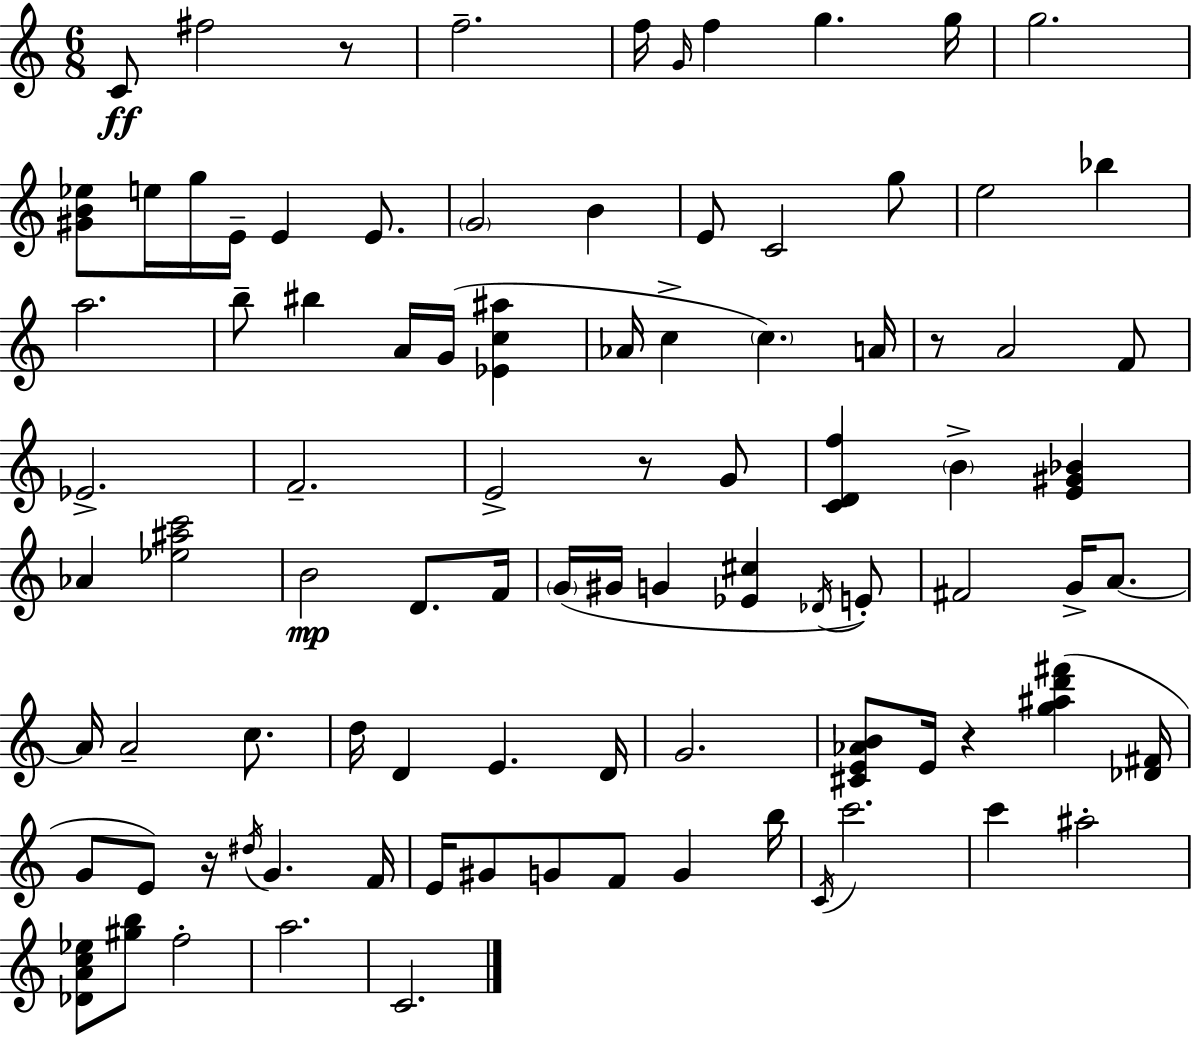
{
  \clef treble
  \numericTimeSignature
  \time 6/8
  \key c \major
  c'8\ff fis''2 r8 | f''2.-- | f''16 \grace { g'16 } f''4 g''4. g''16 | g''2. | \break <gis' b' ees''>8 e''16 g''16 e'16-- e'4 e'8. | \parenthesize g'2 b'4 | e'8 c'2 g''8 | e''2 bes''4 | \break a''2. | b''8-- bis''4 a'16 g'16( <ees' c'' ais''>4 | aes'16 c''4-> \parenthesize c''4.) a'16 | r8 a'2 f'8 | \break ees'2.-> | f'2.-- | e'2-> r8 g'8 | <c' d' f''>4 \parenthesize b'4-> <e' gis' bes'>4 | \break aes'4 <ees'' ais'' c'''>2 | b'2\mp d'8. f'16 | \parenthesize g'16( gis'16 g'4 <ees' cis''>4 \acciaccatura { des'16 } e'8-.) | fis'2 g'16-> a'8.~ | \break a'16 a'2-- c''8. | d''16 d'4 e'4. d'16 | g'2. | <cis' e' aes' b'>8 e'16 r4 <g'' ais'' d''' fis'''>4( <des' fis'>16 | \break g'8 e'8) r16 \acciaccatura { dis''16 } g'4. f'16 | e'16 gis'8 g'8 f'8 g'4 b''16 | \acciaccatura { c'16 } c'''2. | c'''4 ais''2-. | \break <des' a' c'' ees''>8 <gis'' b''>8 f''2-. | a''2. | c'2. | \bar "|."
}